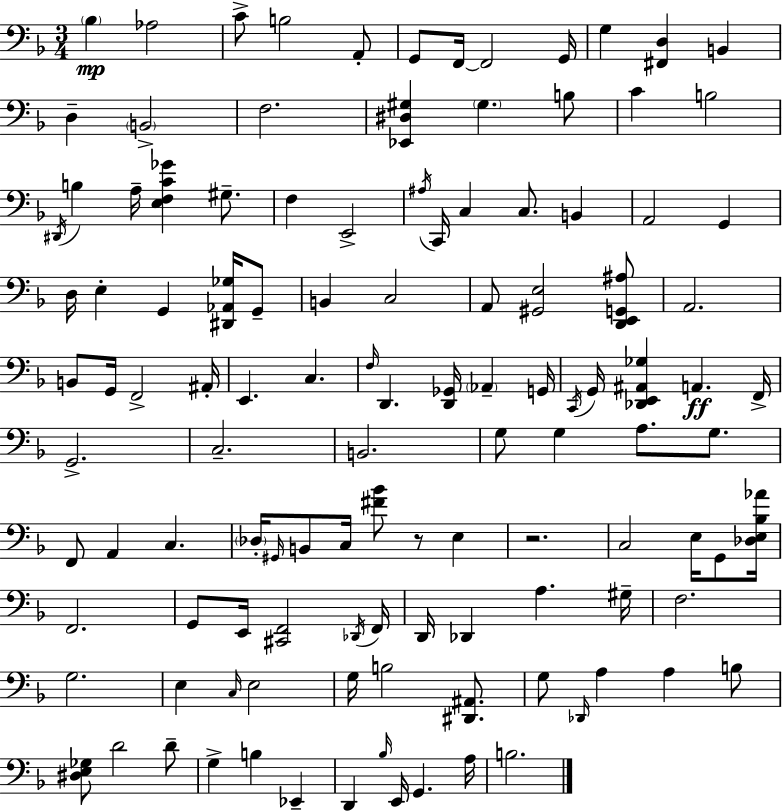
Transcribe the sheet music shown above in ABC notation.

X:1
T:
M:3/4
L:1/8
K:F clef=bass
!mp!B,2 _A,4 | !accent!C =B,4 .A,, | G,, F,,/2- F,,4 G,,/2 | G,2 [^F,,D,]2 =B,,2 |
!tenuto!D,2 !accent!=B,,4 | F,6 | [_E,,^D,^G,]2 ^G,3 =B, | C2 =B,4 |
{/^D,,/2} =B,2 !tenuto!A,/2 [E,F,C_G]2 !tenuto!^G,3/2 | F,2 !accent!E,,4 | {/^A,/2} C,,/2 C,2 C,3/2 =B,,2 | A,,4 G,,2 |
D,/2 .E,2 G,,2 [^D,,_A,,_G,]/2 !tenuto!=G,, | =B,,2 C,4 | A,, [^G,,E,]4 [D,,E,,=G,,^A,] | A,,6 |
=B,, G,,/2 !accent!F,,4 .^A,,/2 | E,,3 C,3 | {F,/2} D,,3 [D,,_G,,]/2 !tenuto!_A,,2 =G,,/2 | {/C,,/2} G,,/2 [_D,,E,,^A,,_G,]2 !ff!=A,,3 !accent!F,,/2 |
!accent!G,,6 | !tenuto!C,6 | =B,,6 | G, G,2 A,3/2 G,3/2 |
F,, A,,2 C,3 | ._D,/2 {^G,,/2} =B,, C,/2 [^F_B] z E,2 | z6 | C,4 E,/2 G,, [_D,E,B,_A]/2 |
F,,6 | G,, E,,/2 [^C,,F,,]4 {/_D,,/2} F,,/2 | D,,/2 _D,,2 A,3 !tenuto!^G,/2 | F,6 |
G,6 | E,2 {C,/2} E,4 | G,/2 =B,4 [^D,,^A,,]3/2 | G, {_D,,/2} A,2 A,2 =B, |
[^D,E,_G,] =D4 !tenuto!=D | !accent!G,2 =B,2 !tenuto!_E,,2 | D,,2 {B,/2} E,,/2 G,,3 A,/2 | =B,6 |]